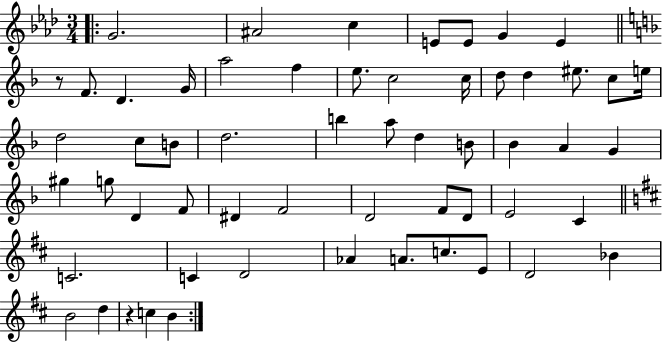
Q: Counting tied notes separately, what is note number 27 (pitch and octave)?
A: D5